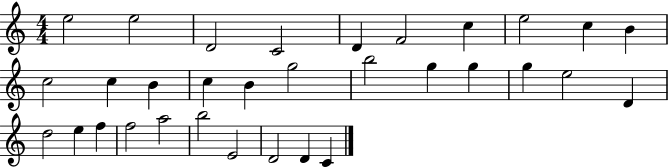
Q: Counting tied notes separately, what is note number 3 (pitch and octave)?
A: D4